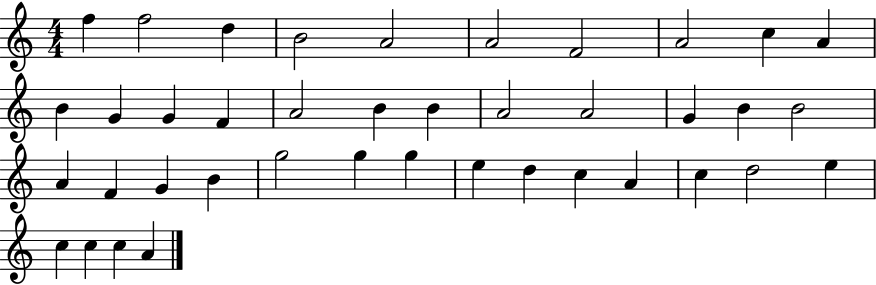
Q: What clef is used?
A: treble